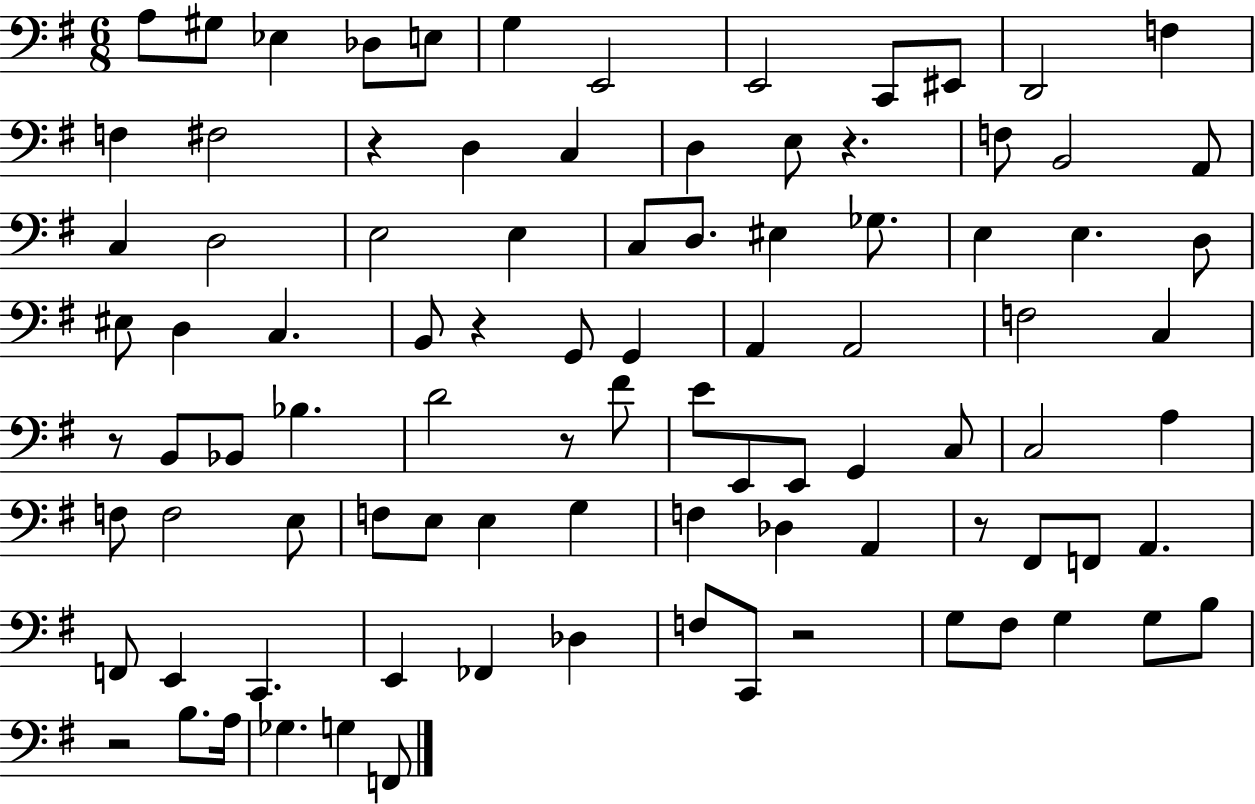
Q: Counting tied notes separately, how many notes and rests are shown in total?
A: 93